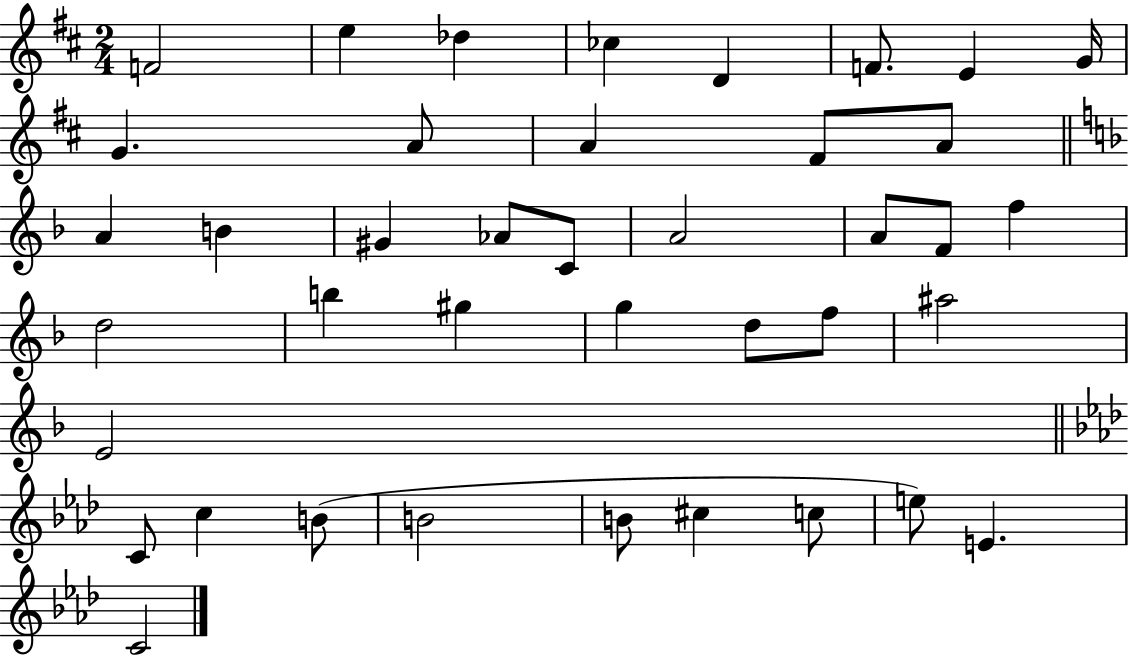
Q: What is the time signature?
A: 2/4